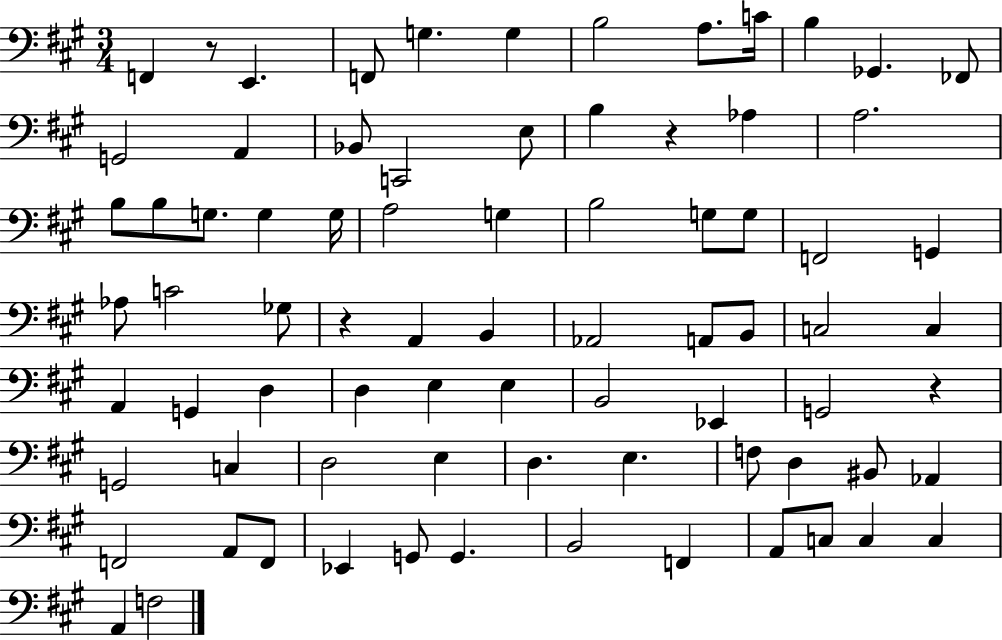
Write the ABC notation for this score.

X:1
T:
M:3/4
L:1/8
K:A clef=bass
=F,,2 z E,,3 | =F,, =G,3 =G,2 | B,4 A,3/2 =C/2 | B,2 _G,,3 _F,, |
=G,,4 A,,2 | _B,, =C,,4 E, | B,2 z2 _A,2 | A,6 |
B, B, =G,3/2 =G,2 =G,/2 | A,4 =G,2 | B,4 =G, =G, | =F,,4 =G,,2 |
_A, =C4 _G, | z2 A,,2 B,,2 | _A,,4 =A,, B,, | =C,4 =C,2 |
A,,2 =G,,2 D,2 | D,2 E,2 E,2 | B,,4 _E,,2 | =G,,4 z2 |
=G,,4 =C,2 | D,4 E,2 | D,3 E,3 | =F, D,2 ^B,, _A,,2 |
=F,,4 A,, =F,, | _E,,2 =G,, =G,,3 | B,,4 =F,,2 | A,, =C, =C,2 =C,2 |
A,,2 =F,4 |]